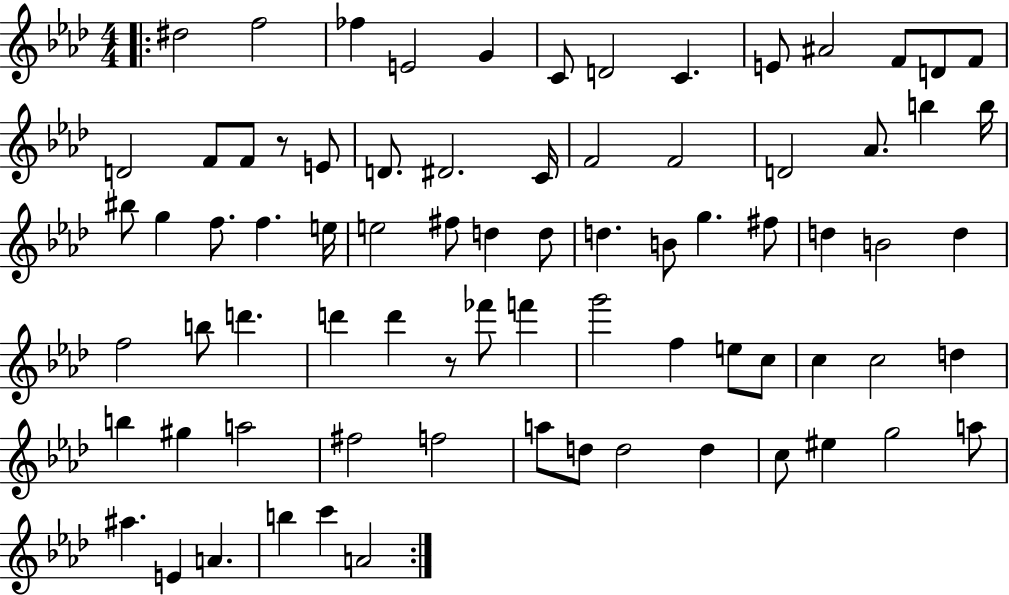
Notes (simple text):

D#5/h F5/h Fb5/q E4/h G4/q C4/e D4/h C4/q. E4/e A#4/h F4/e D4/e F4/e D4/h F4/e F4/e R/e E4/e D4/e. D#4/h. C4/s F4/h F4/h D4/h Ab4/e. B5/q B5/s B#5/e G5/q F5/e. F5/q. E5/s E5/h F#5/e D5/q D5/e D5/q. B4/e G5/q. F#5/e D5/q B4/h D5/q F5/h B5/e D6/q. D6/q D6/q R/e Fb6/e F6/q G6/h F5/q E5/e C5/e C5/q C5/h D5/q B5/q G#5/q A5/h F#5/h F5/h A5/e D5/e D5/h D5/q C5/e E#5/q G5/h A5/e A#5/q. E4/q A4/q. B5/q C6/q A4/h